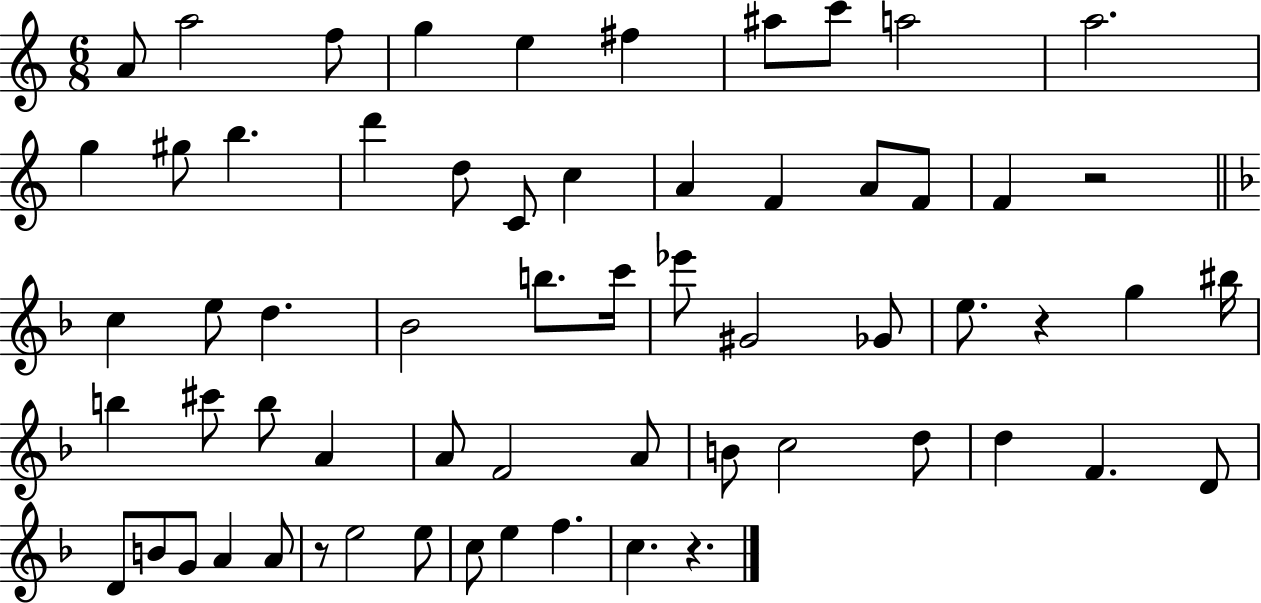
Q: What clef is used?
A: treble